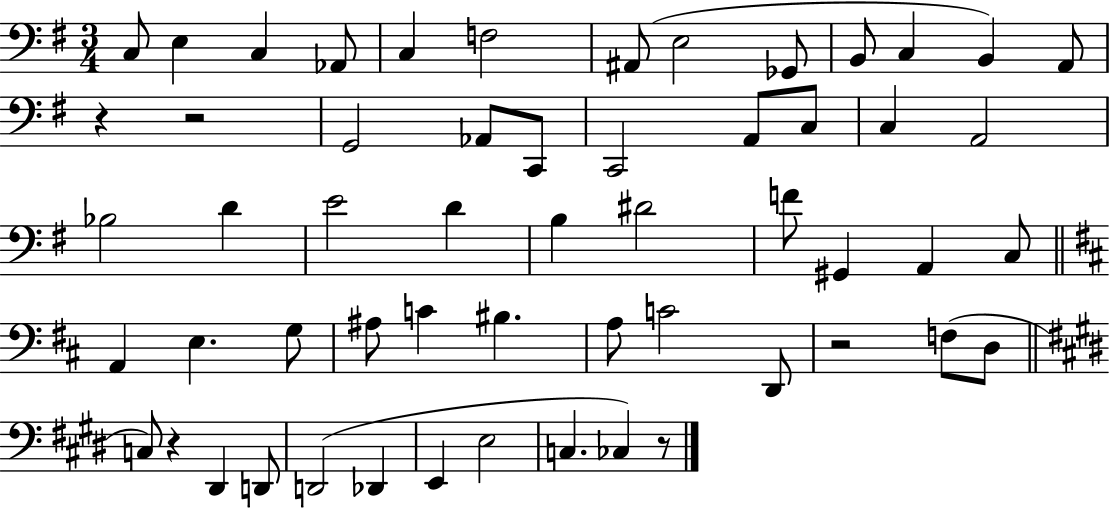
C3/e E3/q C3/q Ab2/e C3/q F3/h A#2/e E3/h Gb2/e B2/e C3/q B2/q A2/e R/q R/h G2/h Ab2/e C2/e C2/h A2/e C3/e C3/q A2/h Bb3/h D4/q E4/h D4/q B3/q D#4/h F4/e G#2/q A2/q C3/e A2/q E3/q. G3/e A#3/e C4/q B#3/q. A3/e C4/h D2/e R/h F3/e D3/e C3/e R/q D#2/q D2/e D2/h Db2/q E2/q E3/h C3/q. Cb3/q R/e